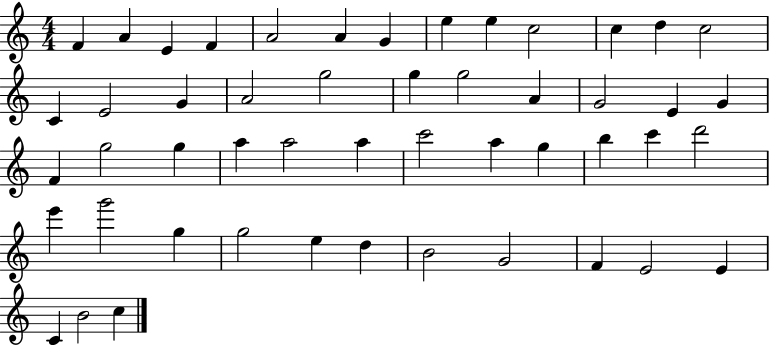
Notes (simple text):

F4/q A4/q E4/q F4/q A4/h A4/q G4/q E5/q E5/q C5/h C5/q D5/q C5/h C4/q E4/h G4/q A4/h G5/h G5/q G5/h A4/q G4/h E4/q G4/q F4/q G5/h G5/q A5/q A5/h A5/q C6/h A5/q G5/q B5/q C6/q D6/h E6/q G6/h G5/q G5/h E5/q D5/q B4/h G4/h F4/q E4/h E4/q C4/q B4/h C5/q